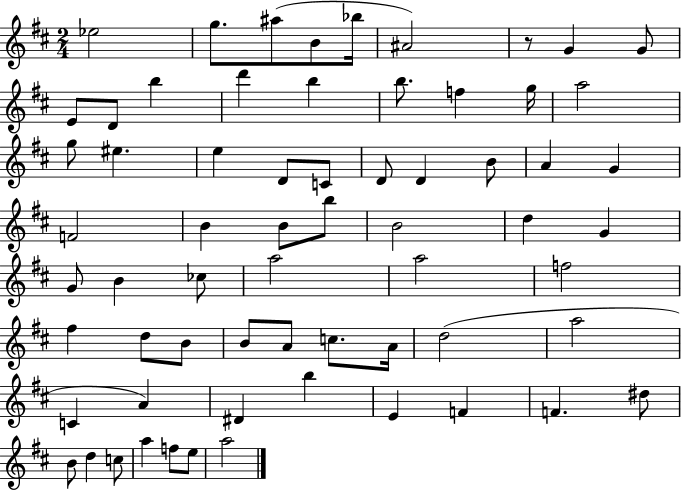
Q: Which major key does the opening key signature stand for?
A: D major